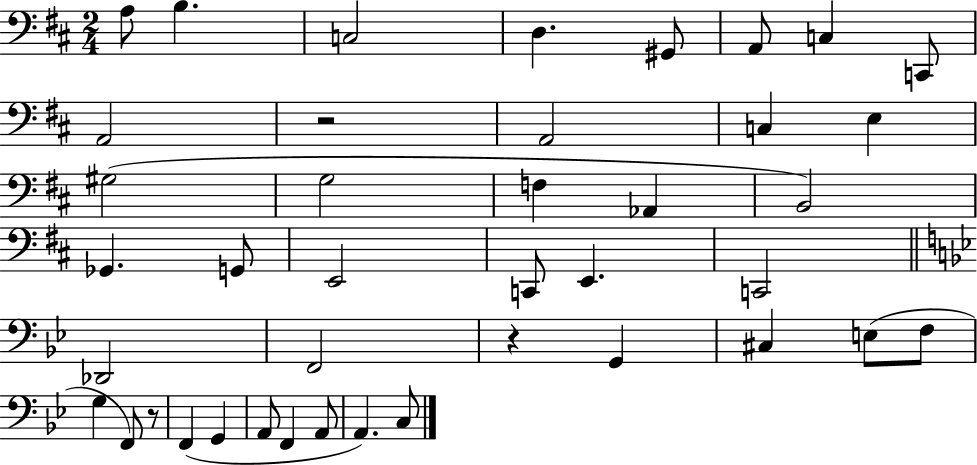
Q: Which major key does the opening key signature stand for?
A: D major